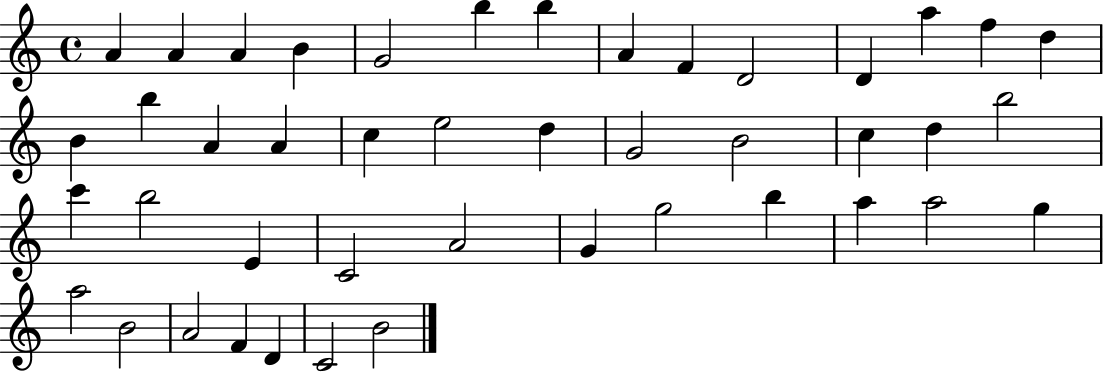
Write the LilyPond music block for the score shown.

{
  \clef treble
  \time 4/4
  \defaultTimeSignature
  \key c \major
  a'4 a'4 a'4 b'4 | g'2 b''4 b''4 | a'4 f'4 d'2 | d'4 a''4 f''4 d''4 | \break b'4 b''4 a'4 a'4 | c''4 e''2 d''4 | g'2 b'2 | c''4 d''4 b''2 | \break c'''4 b''2 e'4 | c'2 a'2 | g'4 g''2 b''4 | a''4 a''2 g''4 | \break a''2 b'2 | a'2 f'4 d'4 | c'2 b'2 | \bar "|."
}